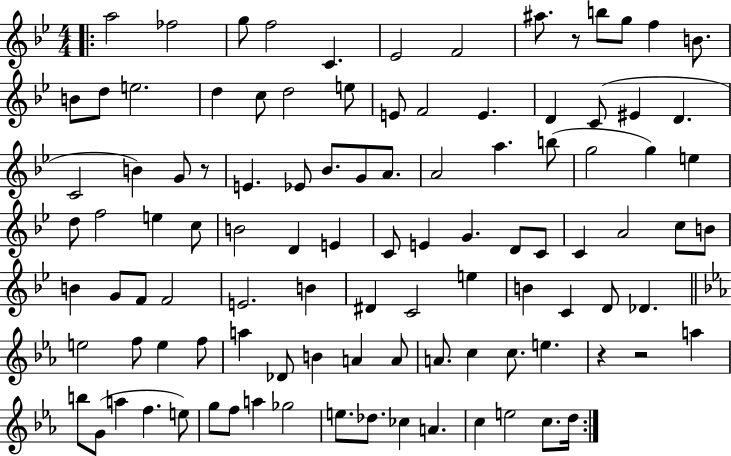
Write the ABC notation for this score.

X:1
T:
M:4/4
L:1/8
K:Bb
|: a4 _f4 | g f4 C3 | E4 F4 | ^a3/2 z =b g f2 =B3/2 |
=B d =e6 | d2 c d4 =e | =E F4 =E3 | D2 (C ^E2 D3 |
C4 =B2) G z | =E3 _E B3/2 G A3/2 | A4 a3 (=b | g4 g2) =e2 |
d f4 =e2 c | =B4 D2 =E2 | C =E2 G3 D C | C2 A4 c =B |
=B2 G F F4 | =E6 =B2 | ^D2 C4 =e2 | =B2 C2 D _D3 ||
K:Eb
=e4 f =e2 f | =a2 _D =B2 =A2 =A | =A3/2 c2 c3/2 =e3 | z2 z4 =a2 |
=b (G =a2 f3 =e) | g f =a2 _g4 | =e3/2 _d3/2 _c2 =A3 | c2 =e4 c3/2 d/2 :|